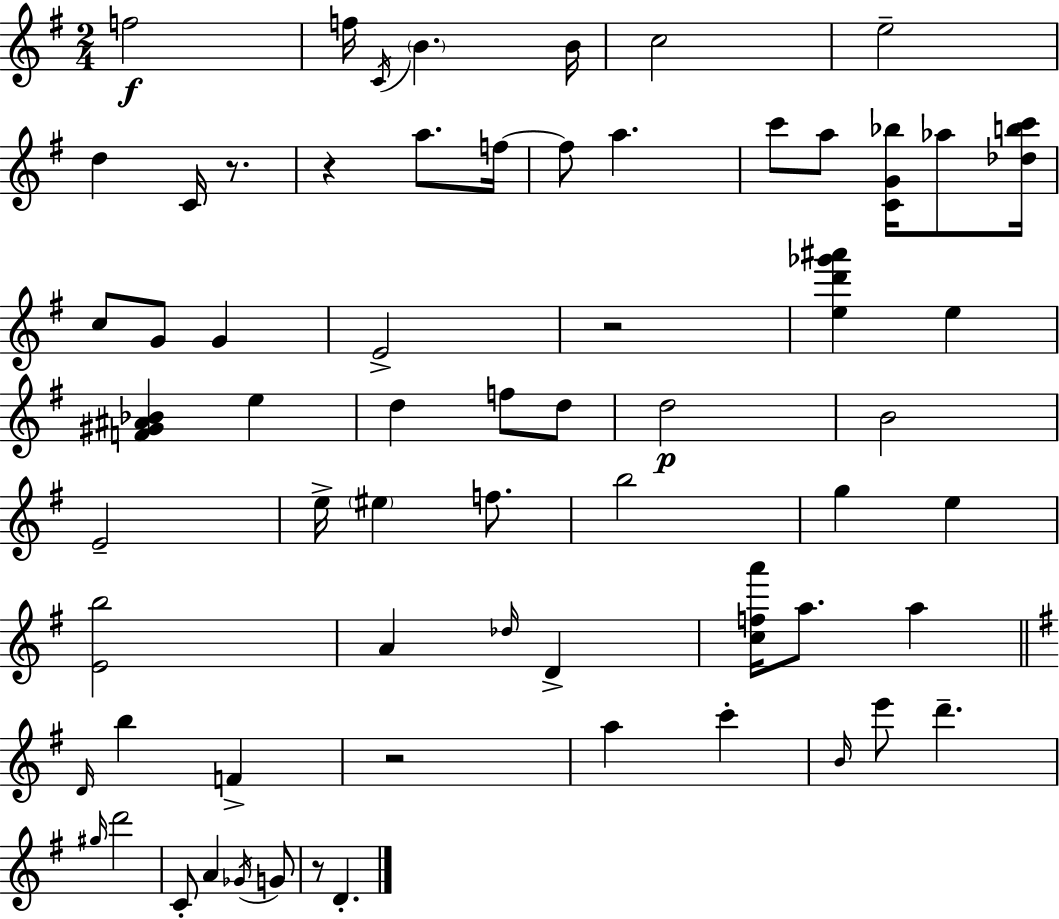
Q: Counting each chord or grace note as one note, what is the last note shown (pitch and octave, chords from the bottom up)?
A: D4